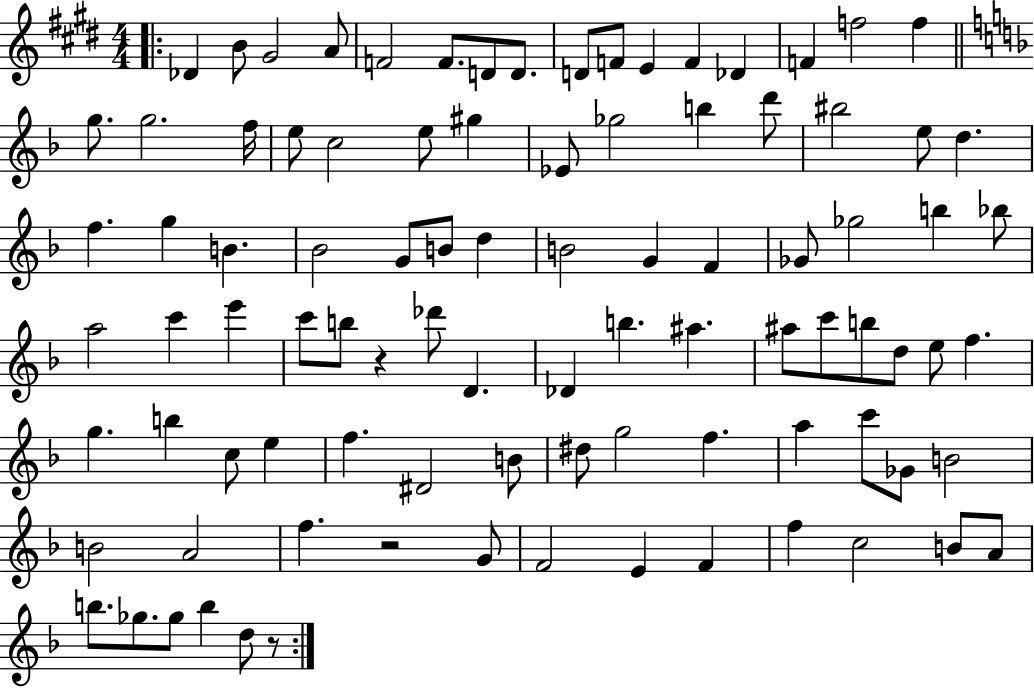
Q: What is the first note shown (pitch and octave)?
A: Db4